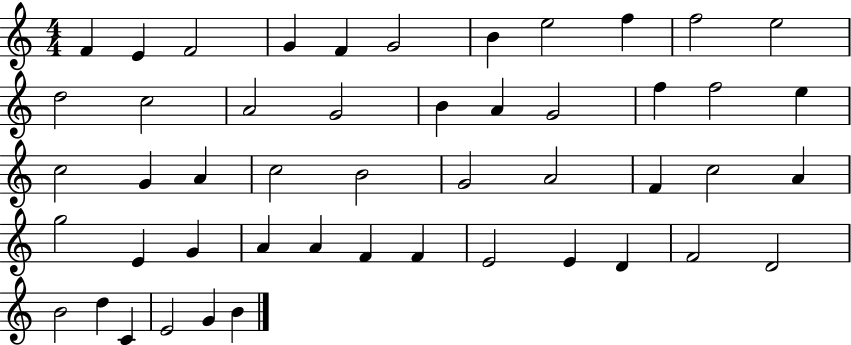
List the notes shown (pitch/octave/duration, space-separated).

F4/q E4/q F4/h G4/q F4/q G4/h B4/q E5/h F5/q F5/h E5/h D5/h C5/h A4/h G4/h B4/q A4/q G4/h F5/q F5/h E5/q C5/h G4/q A4/q C5/h B4/h G4/h A4/h F4/q C5/h A4/q G5/h E4/q G4/q A4/q A4/q F4/q F4/q E4/h E4/q D4/q F4/h D4/h B4/h D5/q C4/q E4/h G4/q B4/q